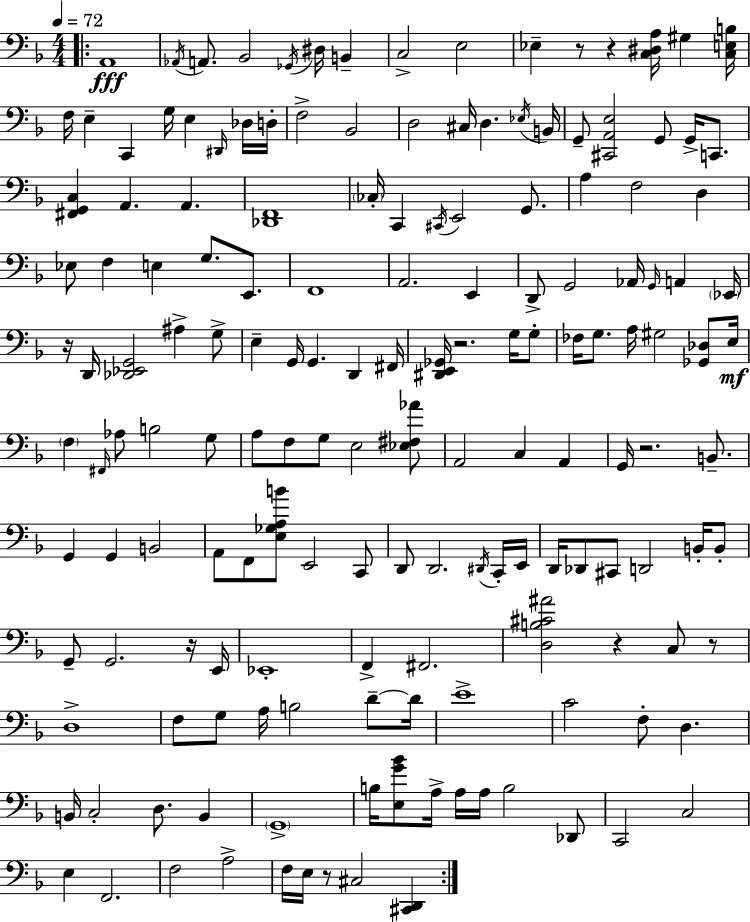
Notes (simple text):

A2/w {Ab2/s} A2/e. Bb2/h {Gb2/s} D#3/s B2/q C3/h E3/h Eb3/q R/e R/q [C3,D#3,A3]/s G#3/q [C3,E3,B3]/s F3/s E3/q C2/q G3/s E3/q {D#2/s} Db3/s D3/s F3/h Bb2/h D3/h C#3/s D3/q. {Eb3/s} B2/s G2/e [C#2,A2,E3]/h G2/e G2/s C2/e. [F#2,G2,C3]/q A2/q. A2/q. [Db2,F2]/w Cb3/s C2/q {C#2/s} E2/h G2/e. A3/q F3/h D3/q Eb3/e F3/q E3/q G3/e. E2/e. F2/w A2/h. E2/q D2/e G2/h Ab2/s {G2/s} A2/q Eb2/s R/s D2/s [Db2,Eb2,G2]/h A#3/q G3/e E3/q G2/s G2/q. D2/q F#2/s [D#2,E2,Gb2]/s R/h. G3/s G3/e Fb3/s G3/e. A3/s G#3/h [Gb2,Db3]/e E3/s F3/q {F#2/s} Ab3/e B3/h G3/e A3/e F3/e G3/e E3/h [Eb3,F#3,Ab4]/e A2/h C3/q A2/q G2/s R/h. B2/e. G2/q G2/q B2/h A2/e F2/e [E3,Gb3,A3,B4]/e E2/h C2/e D2/e D2/h. {D#2/s} C2/s E2/s D2/s Db2/e C#2/e D2/h B2/s B2/e G2/e G2/h. R/s E2/s Eb2/w F2/q F#2/h. [D3,B3,C#4,A#4]/h R/q C3/e R/e D3/w F3/e G3/e A3/s B3/h D4/e D4/s E4/w C4/h F3/e D3/q. B2/s C3/h D3/e. B2/q G2/w B3/s [E3,G4,Bb4]/e A3/s A3/s A3/s B3/h Db2/e C2/h C3/h E3/q F2/h. F3/h A3/h F3/s E3/s R/e C#3/h [C#2,D2]/q